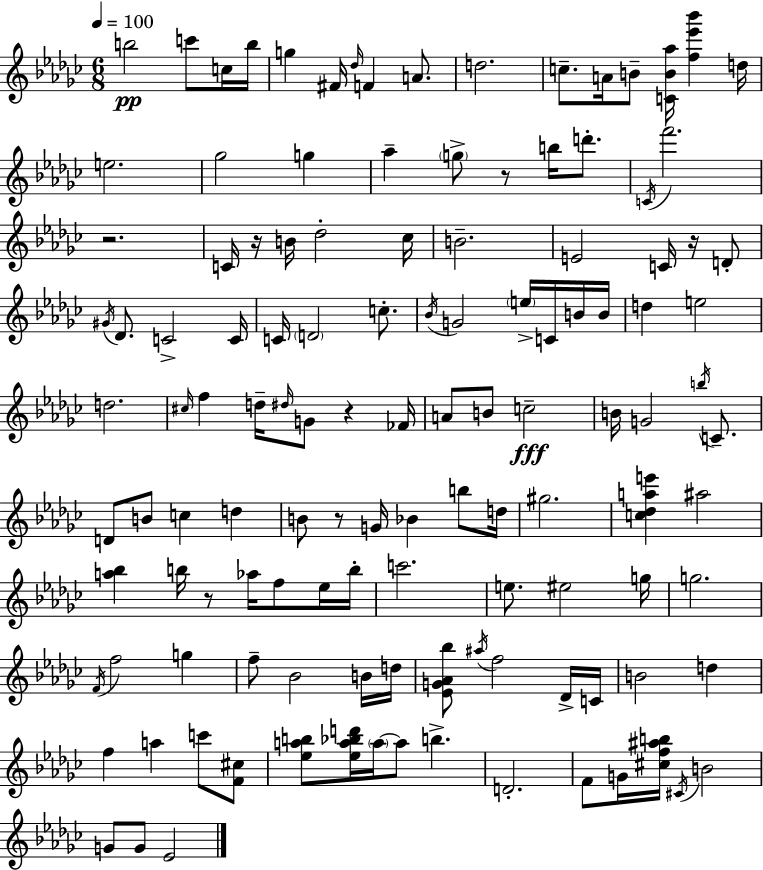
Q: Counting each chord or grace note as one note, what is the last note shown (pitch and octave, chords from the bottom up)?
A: Eb4